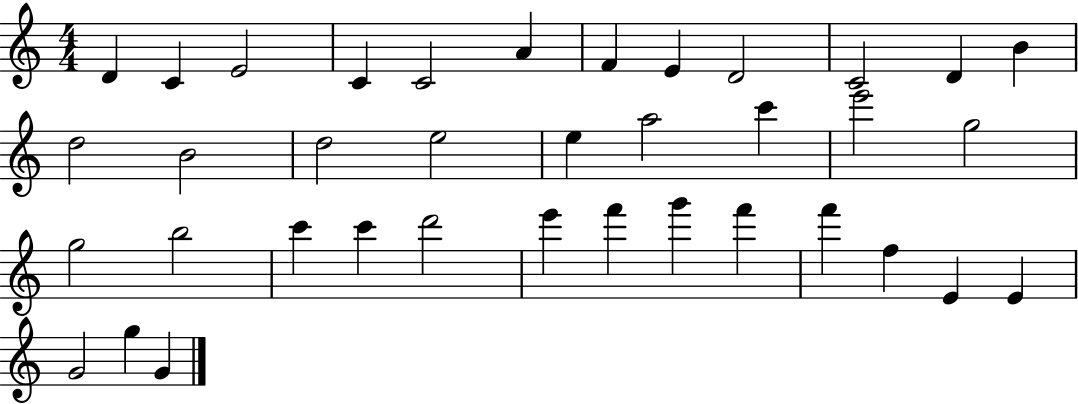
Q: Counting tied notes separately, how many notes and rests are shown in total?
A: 37